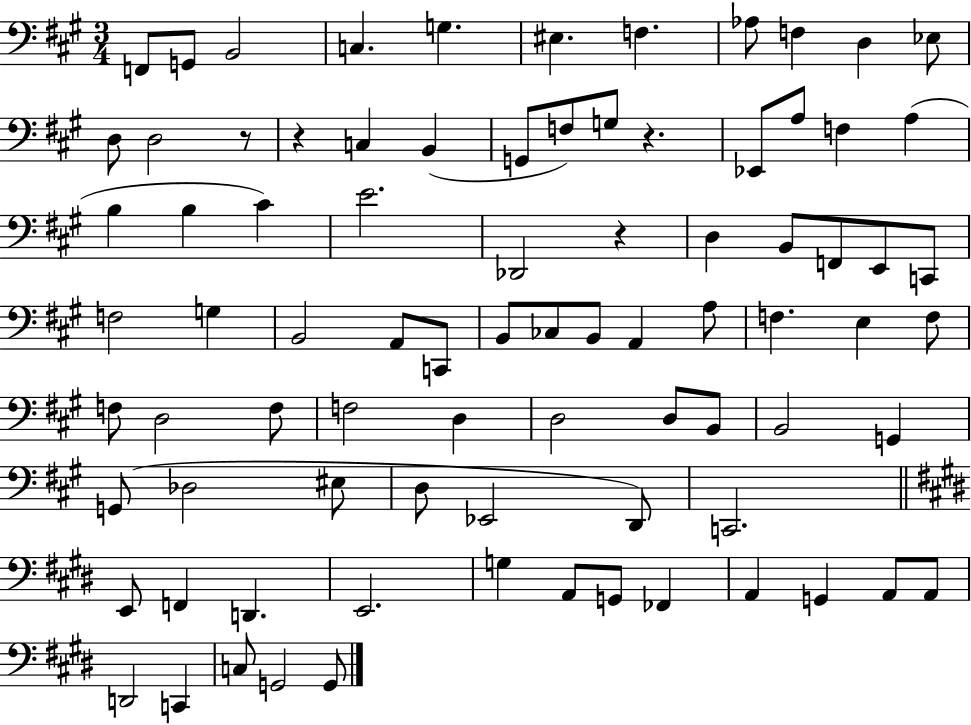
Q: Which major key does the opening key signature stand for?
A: A major